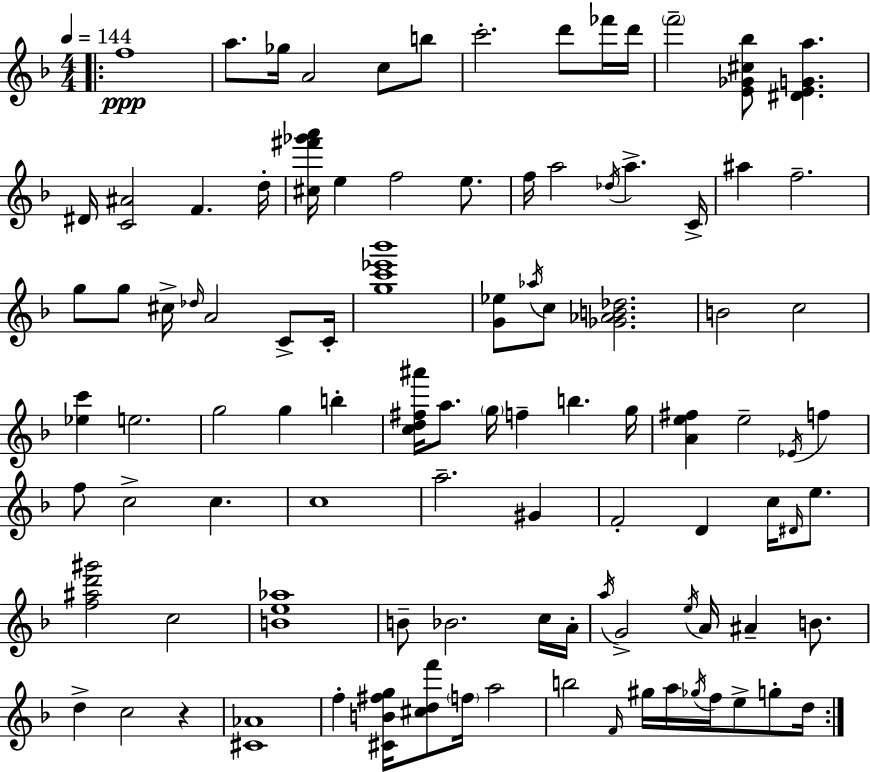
{
  \clef treble
  \numericTimeSignature
  \time 4/4
  \key d \minor
  \tempo 4 = 144
  \repeat volta 2 { \bar ".|:" f''1\ppp | a''8. ges''16 a'2 c''8 b''8 | c'''2.-. d'''8 fes'''16 d'''16 | \parenthesize f'''2-- <e' ges' cis'' bes''>8 <dis' e' g' a''>4. | \break dis'16 <c' ais'>2 f'4. d''16-. | <cis'' fis''' ges''' a'''>16 e''4 f''2 e''8. | f''16 a''2 \acciaccatura { des''16 } a''4.-> c'16-> | ais''4 f''2.-- | \break g''8 g''8 cis''16-> \grace { des''16 } a'2 c'8-> c'16-. | <g'' c''' ees''' bes'''>1 | <g' ees''>8 \acciaccatura { aes''16 } c''8 <ges' aes' b' des''>2. | b'2 c''2 | \break <ees'' c'''>4 e''2. | g''2 g''4 b''4-. | <c'' d'' fis'' ais'''>16 a''8. \parenthesize g''16 f''4-- b''4. g''16 | <a' e'' fis''>4 e''2-- \acciaccatura { ees'16 } f''4 | \break f''8 c''2-> c''4. | c''1 | a''2.-- gis'4 | f'2-. d'4 c''16 \grace { dis'16 } e''8. | \break <f'' ais'' d''' gis'''>2 c''2 | <b' e'' aes''>1 | b'8-- bes'2. c''16 a'16-. | \acciaccatura { a''16 } g'2-> \acciaccatura { e''16 } a'16 ais'4-- b'8. | \break d''4-> c''2 r4 | <cis' aes'>1 | f''4-. <cis' b' fis'' g''>16 <cis'' d'' f'''>8 \parenthesize f''16 a''2 | b''2 \grace { f'16 } gis''16 a''16 \acciaccatura { ges''16 } f''16 e''8-> g''8-. d''16 | \break }
}